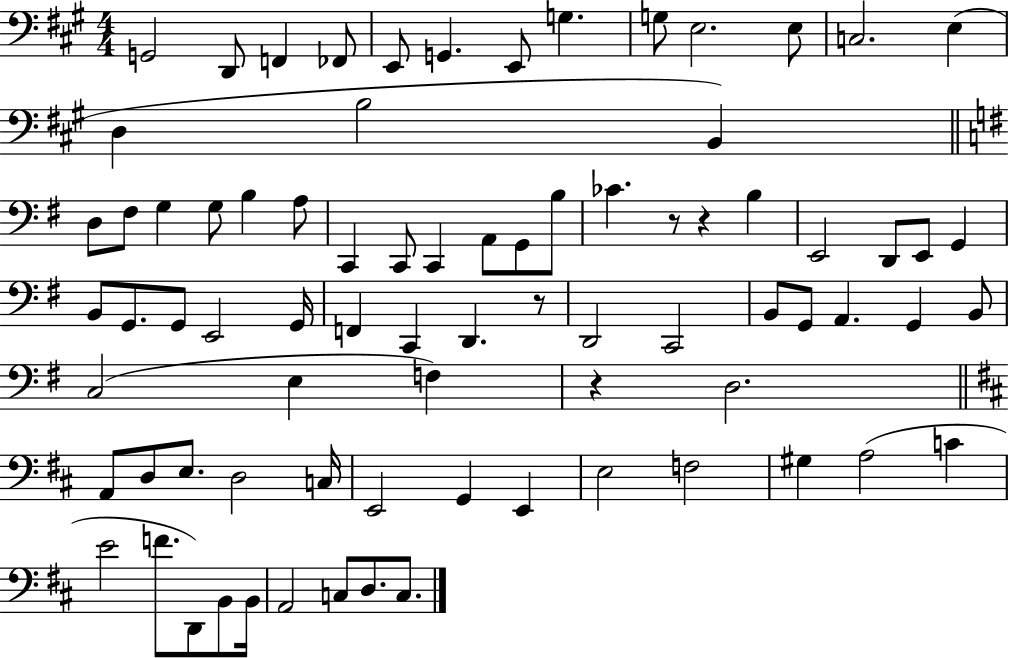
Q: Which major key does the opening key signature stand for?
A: A major